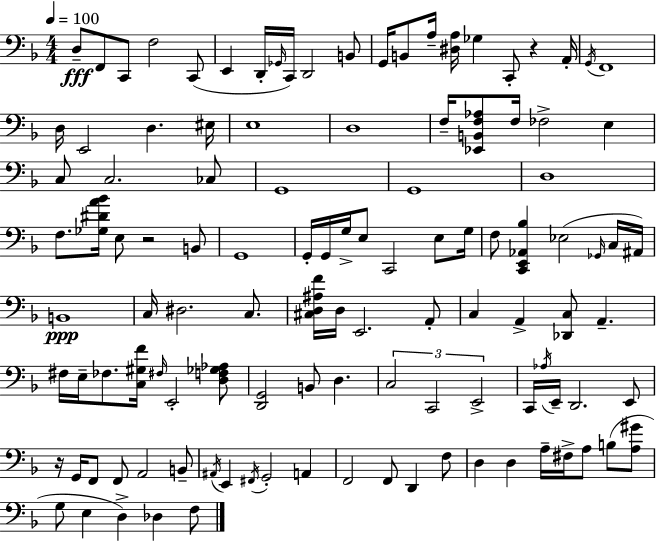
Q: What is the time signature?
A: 4/4